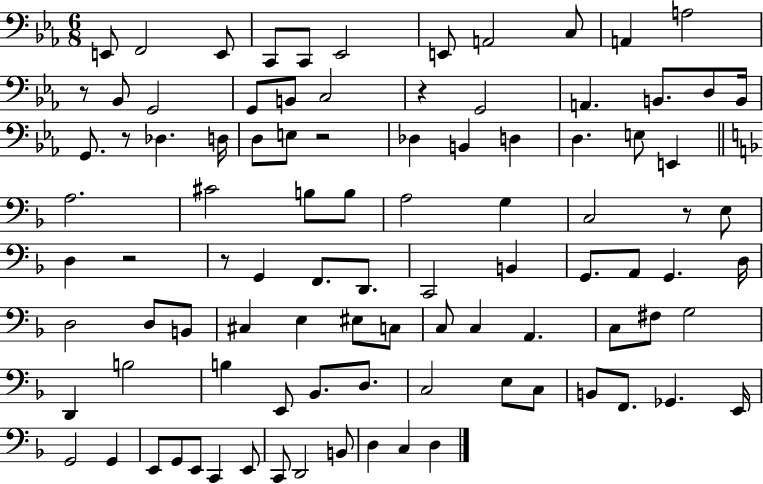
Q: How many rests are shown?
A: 7